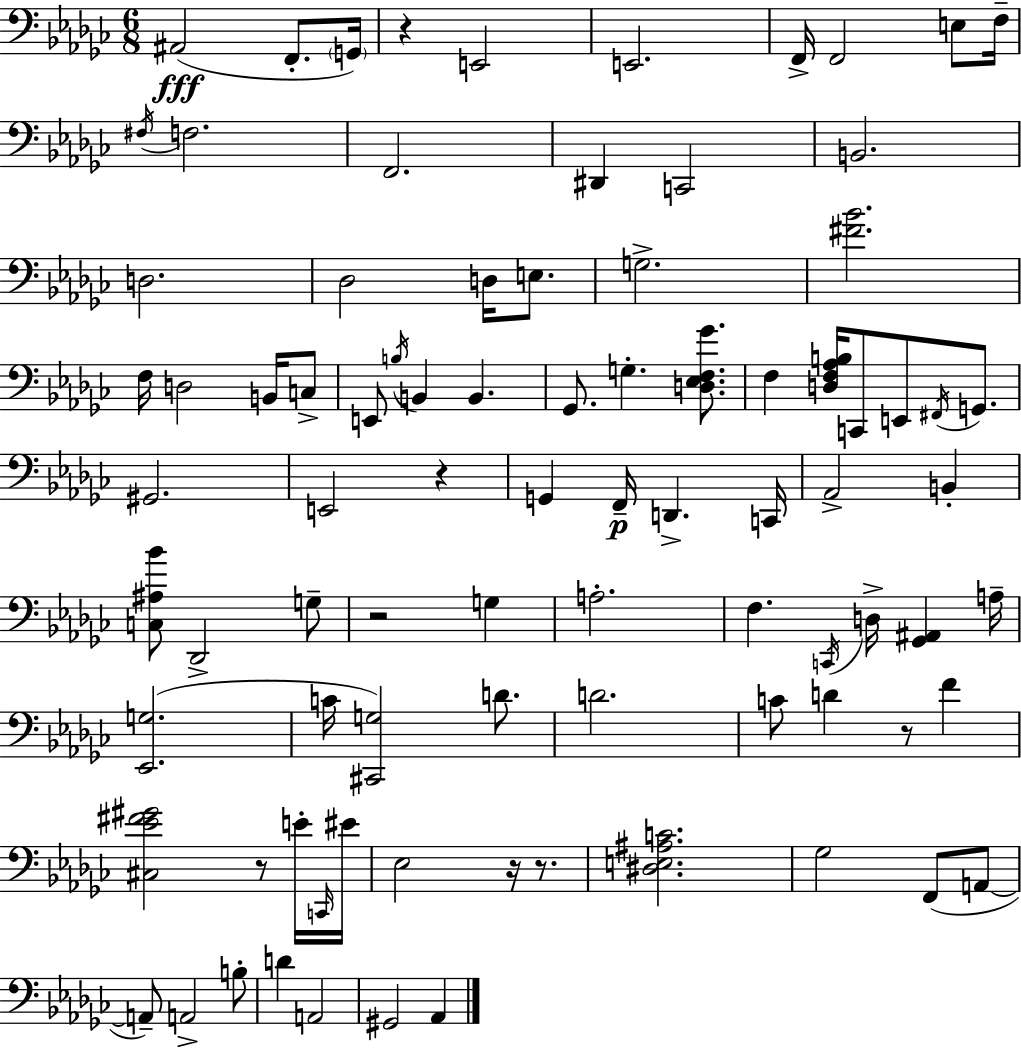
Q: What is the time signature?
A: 6/8